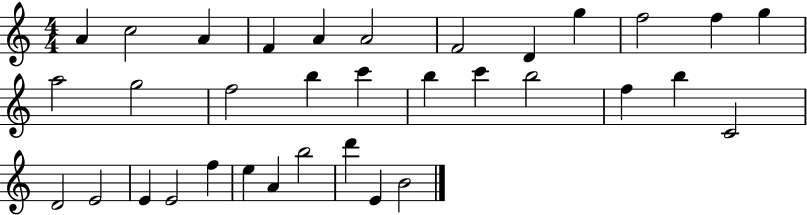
X:1
T:
M:4/4
L:1/8
K:C
A2 c4 A2 | F2 A2 A4 | F4 D2 g2 | f4 f2 g2 |
a4 g4 | f4 b2 c'2 | b2 c'2 b4 | f2 b2 C4 |
D4 E4 | E2 E4 f2 | e2 A2 b4 | d'2 E2 B4 |]